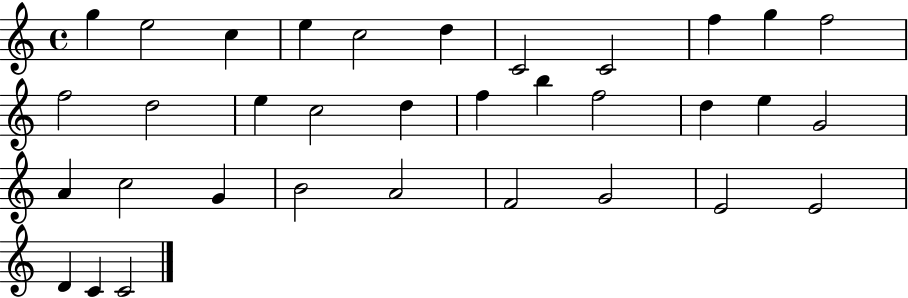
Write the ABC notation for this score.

X:1
T:
M:C
L:1/8
K:C
g2 e4 c2 | e2 c4 d2 | C4 C4 | f2 g2 f4 |
f4 d4 | e2 c4 d2 | f2 b2 f4 | d2 e2 G4 |
A2 c4 G2 | B4 A4 | F4 G4 | E4 E4 |
D2 C2 C4 |]